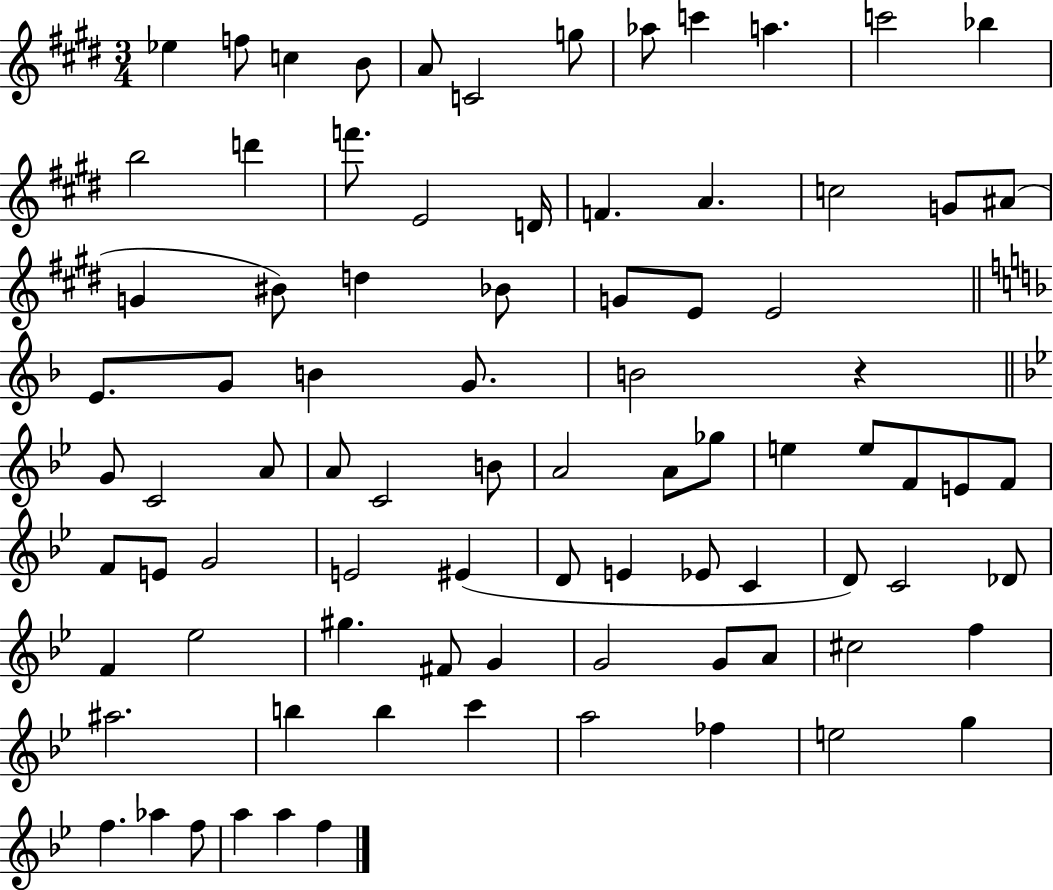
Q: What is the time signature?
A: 3/4